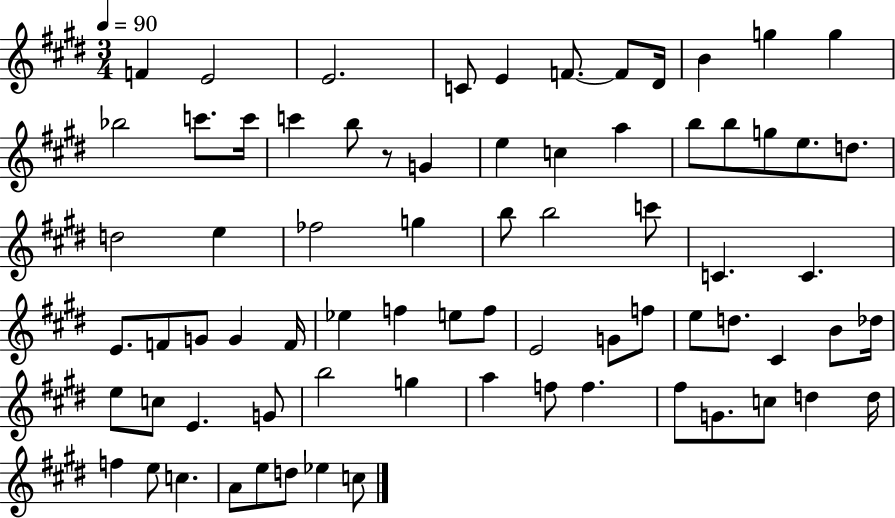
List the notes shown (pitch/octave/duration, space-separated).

F4/q E4/h E4/h. C4/e E4/q F4/e. F4/e D#4/s B4/q G5/q G5/q Bb5/h C6/e. C6/s C6/q B5/e R/e G4/q E5/q C5/q A5/q B5/e B5/e G5/e E5/e. D5/e. D5/h E5/q Fb5/h G5/q B5/e B5/h C6/e C4/q. C4/q. E4/e. F4/e G4/e G4/q F4/s Eb5/q F5/q E5/e F5/e E4/h G4/e F5/e E5/e D5/e. C#4/q B4/e Db5/s E5/e C5/e E4/q. G4/e B5/h G5/q A5/q F5/e F5/q. F#5/e G4/e. C5/e D5/q D5/s F5/q E5/e C5/q. A4/e E5/e D5/e Eb5/q C5/e